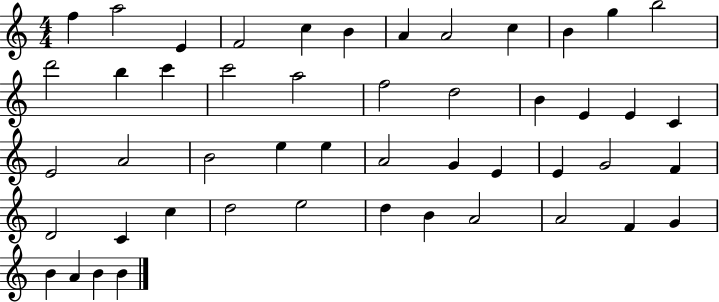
F5/q A5/h E4/q F4/h C5/q B4/q A4/q A4/h C5/q B4/q G5/q B5/h D6/h B5/q C6/q C6/h A5/h F5/h D5/h B4/q E4/q E4/q C4/q E4/h A4/h B4/h E5/q E5/q A4/h G4/q E4/q E4/q G4/h F4/q D4/h C4/q C5/q D5/h E5/h D5/q B4/q A4/h A4/h F4/q G4/q B4/q A4/q B4/q B4/q